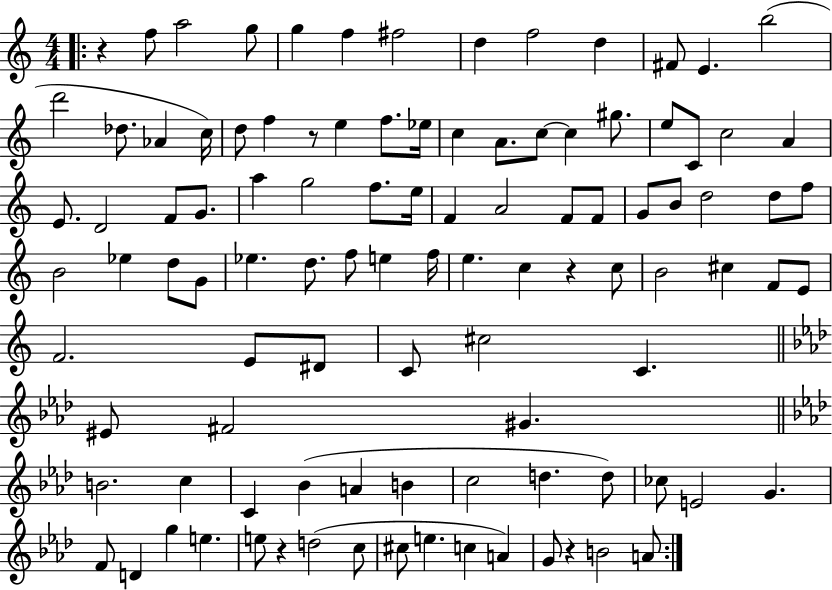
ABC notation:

X:1
T:
M:4/4
L:1/8
K:C
|: z2 f a4 g | g2 f2 ^f4 | d2 f4 d2 | ^F E3 (b4 |
d'4 _d3/2 _A2 c/2) | d f2 z e2 f3/2 _e/2 | c2 A3/2 c- c2 ^g3/2 | e C c4 A2 |
E3/2 D4 F G3/2 | a2 g4 f3/2 e/2 | F2 A4 F F | G B d4 d f |
B4 _e2 d G | _e3 d3/2 f =e2 f/2 | e3 c2 z2 c | B4 ^c2 F E |
F6 E ^D | C ^c4 =C3 ||
K:Fm
^E ^F4 ^G3 ||
K:Fm
=B6 c2 | C2 (B2 =A2 =B2 | c4 =d3 =d) | _c =E4 G3 |
F =D2 g2 =e3 | =e z2 (=d4 c | ^c =e3 =c2 =A2) | G z2 =B4 =A :|